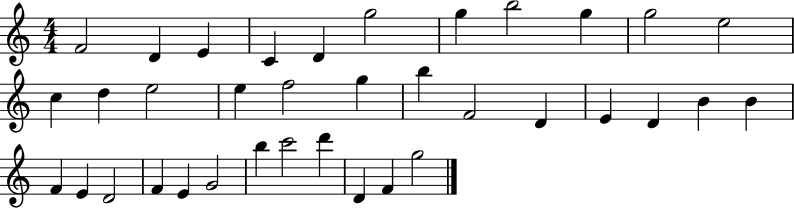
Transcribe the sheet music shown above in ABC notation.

X:1
T:
M:4/4
L:1/8
K:C
F4 D2 E2 | C2 D2 g4 | g2 b4 g2 | g4 e4 |
c2 d2 e4 | e2 f4 g2 | b2 F4 D2 | E2 D2 B2 B2 |
F2 E2 D4 | F2 E2 G4 | b2 c'4 d'2 | D2 F2 g4 |]